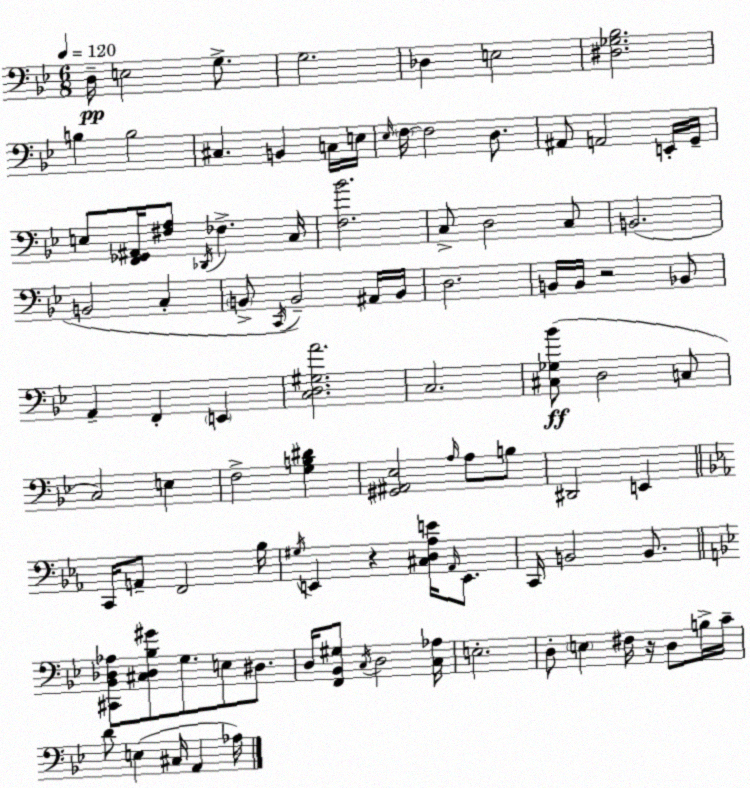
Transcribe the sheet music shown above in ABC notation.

X:1
T:
M:6/8
L:1/8
Q:1/4=120
K:Gm clef=bass
!pp!!tenuto!D,/2 =E,4 !accent!G,3/2 | G,6 | _D,2 =E,4 | [^D,_G,B,]6 |
=B,2 =B,4 | ^C,3 =B,,2 =C,/2 =E,/2 | {E,/2} F,/2- F,4 D,3/2 | ^A,, =A,,4 .=E,,/2 !tenuto!G,,/2 |
=E, [F,,_G,,^A,,]/2 [^F,=A,] {/_D,,/2} !accent!_F,3 C,/2 | [F,B]6 | !accent!C, D,4 C, | (=B,,6 |
=B,,4 .C,2 | !accent!=B,, {/C,,/2} !tenuto!=B,,4) ^A,,/2 =B,,/2 | D,6 | =B,,/2 =B,,/2 z4 _B,, |
!tenuto!A,,2 .F,,2 =E,,2 | [C,D,^G,A]6 | C,6 | (!ff![^C,_G,B] D,4 =C, |
C,4) =E,2 | !accent!F,4 [G,=B,^D]2 | [^G,,^A,,E,]4 {=A,/2} =A, =B, | ^D,,4 =E,,2 ||
K:Eb clef=bass
C,,/2 !tenuto!=A,, F,,4 B,/2 | {/^G,/2} =E,,2 z2 [^C,D,A,=E]/2 {A,,/2} =E,,3/2 | C,,/2 =B,,4 =B,,3/2 ||
K:Gm clef=bass
[^C,,B,,_D,_A,] [^C,_D,B,^G] =G,3/2 =E, ^D,3/2 | D,/2 [F,,B,,^G,] {/C,/2} D,4 [C,_A,]/2 | .=E,6 | .D, =E,2 ^F,/2 z/2 D, !accent!=B,/2 !tenuto!C/2 |
D (=E,2 ^C,/2 A,,2 _A,/2) |]